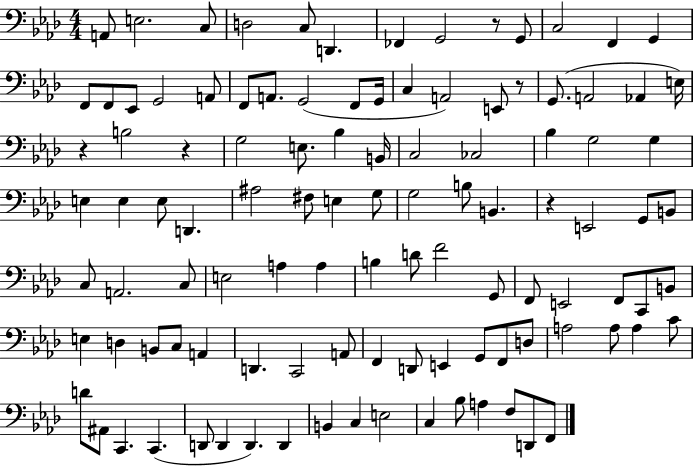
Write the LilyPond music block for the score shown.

{
  \clef bass
  \numericTimeSignature
  \time 4/4
  \key aes \major
  a,8 e2. c8 | d2 c8 d,4. | fes,4 g,2 r8 g,8 | c2 f,4 g,4 | \break f,8 f,8 ees,8 g,2 a,8 | f,8 a,8. g,2( f,8 g,16 | c4 a,2) e,8 r8 | g,8.( a,2 aes,4 e16) | \break r4 b2 r4 | g2 e8. bes4 b,16 | c2 ces2 | bes4 g2 g4 | \break e4 e4 e8 d,4. | ais2 fis8 e4 g8 | g2 b8 b,4. | r4 e,2 g,8 b,8 | \break c8 a,2. c8 | e2 a4 a4 | b4 d'8 f'2 g,8 | f,8 e,2 f,8 c,8 b,8 | \break e4 d4 b,8 c8 a,4 | d,4. c,2 a,8 | f,4 d,8 e,4 g,8 f,8 d8 | a2 a8 a4 c'8 | \break d'8 ais,8 c,4. c,4.( | d,8 d,4 d,4.) d,4 | b,4 c4 e2 | c4 bes8 a4 f8 d,8 f,8 | \break \bar "|."
}